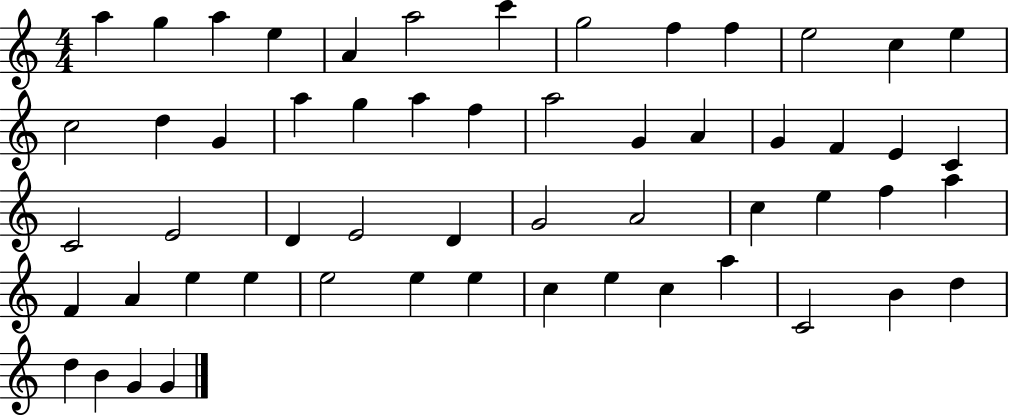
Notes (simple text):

A5/q G5/q A5/q E5/q A4/q A5/h C6/q G5/h F5/q F5/q E5/h C5/q E5/q C5/h D5/q G4/q A5/q G5/q A5/q F5/q A5/h G4/q A4/q G4/q F4/q E4/q C4/q C4/h E4/h D4/q E4/h D4/q G4/h A4/h C5/q E5/q F5/q A5/q F4/q A4/q E5/q E5/q E5/h E5/q E5/q C5/q E5/q C5/q A5/q C4/h B4/q D5/q D5/q B4/q G4/q G4/q